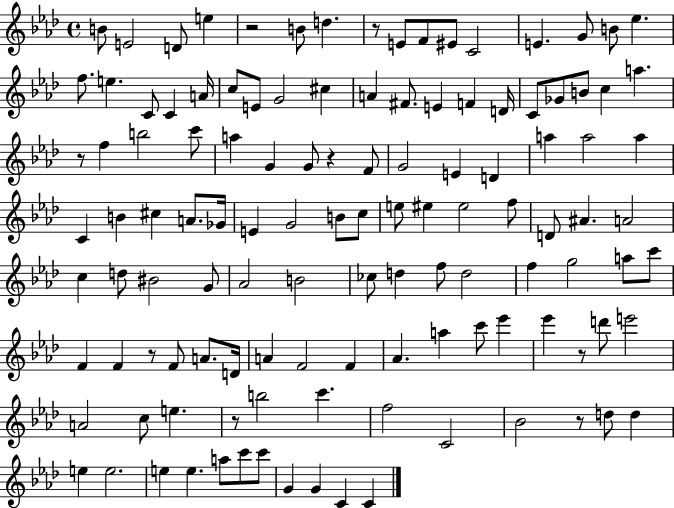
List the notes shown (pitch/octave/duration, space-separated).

B4/e E4/h D4/e E5/q R/h B4/e D5/q. R/e E4/e F4/e E#4/e C4/h E4/q. G4/e B4/e Eb5/q. F5/e. E5/q. C4/e C4/q A4/s C5/e E4/e G4/h C#5/q A4/q F#4/e. E4/q F4/q D4/s C4/e Gb4/e B4/e C5/q A5/q. R/e F5/q B5/h C6/e A5/q G4/q G4/e R/q F4/e G4/h E4/q D4/q A5/q A5/h A5/q C4/q B4/q C#5/q A4/e. Gb4/s E4/q G4/h B4/e C5/e E5/e E#5/q E#5/h F5/e D4/e A#4/q. A4/h C5/q D5/e B#4/h G4/e Ab4/h B4/h Cb5/e D5/q F5/e D5/h F5/q G5/h A5/e C6/e F4/q F4/q R/e F4/e A4/e. D4/s A4/q F4/h F4/q Ab4/q. A5/q C6/e Eb6/q Eb6/q R/e D6/e E6/h A4/h C5/e E5/q. R/e B5/h C6/q. F5/h C4/h Bb4/h R/e D5/e D5/q E5/q E5/h. E5/q E5/q. A5/e C6/e C6/e G4/q G4/q C4/q C4/q